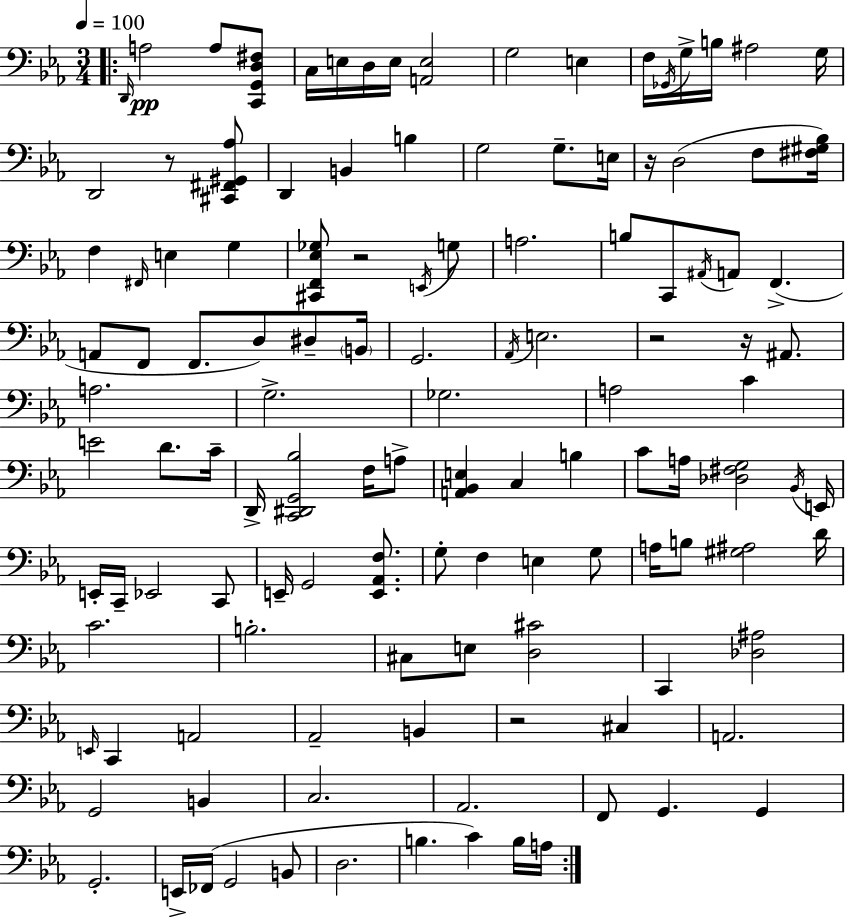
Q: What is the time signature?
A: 3/4